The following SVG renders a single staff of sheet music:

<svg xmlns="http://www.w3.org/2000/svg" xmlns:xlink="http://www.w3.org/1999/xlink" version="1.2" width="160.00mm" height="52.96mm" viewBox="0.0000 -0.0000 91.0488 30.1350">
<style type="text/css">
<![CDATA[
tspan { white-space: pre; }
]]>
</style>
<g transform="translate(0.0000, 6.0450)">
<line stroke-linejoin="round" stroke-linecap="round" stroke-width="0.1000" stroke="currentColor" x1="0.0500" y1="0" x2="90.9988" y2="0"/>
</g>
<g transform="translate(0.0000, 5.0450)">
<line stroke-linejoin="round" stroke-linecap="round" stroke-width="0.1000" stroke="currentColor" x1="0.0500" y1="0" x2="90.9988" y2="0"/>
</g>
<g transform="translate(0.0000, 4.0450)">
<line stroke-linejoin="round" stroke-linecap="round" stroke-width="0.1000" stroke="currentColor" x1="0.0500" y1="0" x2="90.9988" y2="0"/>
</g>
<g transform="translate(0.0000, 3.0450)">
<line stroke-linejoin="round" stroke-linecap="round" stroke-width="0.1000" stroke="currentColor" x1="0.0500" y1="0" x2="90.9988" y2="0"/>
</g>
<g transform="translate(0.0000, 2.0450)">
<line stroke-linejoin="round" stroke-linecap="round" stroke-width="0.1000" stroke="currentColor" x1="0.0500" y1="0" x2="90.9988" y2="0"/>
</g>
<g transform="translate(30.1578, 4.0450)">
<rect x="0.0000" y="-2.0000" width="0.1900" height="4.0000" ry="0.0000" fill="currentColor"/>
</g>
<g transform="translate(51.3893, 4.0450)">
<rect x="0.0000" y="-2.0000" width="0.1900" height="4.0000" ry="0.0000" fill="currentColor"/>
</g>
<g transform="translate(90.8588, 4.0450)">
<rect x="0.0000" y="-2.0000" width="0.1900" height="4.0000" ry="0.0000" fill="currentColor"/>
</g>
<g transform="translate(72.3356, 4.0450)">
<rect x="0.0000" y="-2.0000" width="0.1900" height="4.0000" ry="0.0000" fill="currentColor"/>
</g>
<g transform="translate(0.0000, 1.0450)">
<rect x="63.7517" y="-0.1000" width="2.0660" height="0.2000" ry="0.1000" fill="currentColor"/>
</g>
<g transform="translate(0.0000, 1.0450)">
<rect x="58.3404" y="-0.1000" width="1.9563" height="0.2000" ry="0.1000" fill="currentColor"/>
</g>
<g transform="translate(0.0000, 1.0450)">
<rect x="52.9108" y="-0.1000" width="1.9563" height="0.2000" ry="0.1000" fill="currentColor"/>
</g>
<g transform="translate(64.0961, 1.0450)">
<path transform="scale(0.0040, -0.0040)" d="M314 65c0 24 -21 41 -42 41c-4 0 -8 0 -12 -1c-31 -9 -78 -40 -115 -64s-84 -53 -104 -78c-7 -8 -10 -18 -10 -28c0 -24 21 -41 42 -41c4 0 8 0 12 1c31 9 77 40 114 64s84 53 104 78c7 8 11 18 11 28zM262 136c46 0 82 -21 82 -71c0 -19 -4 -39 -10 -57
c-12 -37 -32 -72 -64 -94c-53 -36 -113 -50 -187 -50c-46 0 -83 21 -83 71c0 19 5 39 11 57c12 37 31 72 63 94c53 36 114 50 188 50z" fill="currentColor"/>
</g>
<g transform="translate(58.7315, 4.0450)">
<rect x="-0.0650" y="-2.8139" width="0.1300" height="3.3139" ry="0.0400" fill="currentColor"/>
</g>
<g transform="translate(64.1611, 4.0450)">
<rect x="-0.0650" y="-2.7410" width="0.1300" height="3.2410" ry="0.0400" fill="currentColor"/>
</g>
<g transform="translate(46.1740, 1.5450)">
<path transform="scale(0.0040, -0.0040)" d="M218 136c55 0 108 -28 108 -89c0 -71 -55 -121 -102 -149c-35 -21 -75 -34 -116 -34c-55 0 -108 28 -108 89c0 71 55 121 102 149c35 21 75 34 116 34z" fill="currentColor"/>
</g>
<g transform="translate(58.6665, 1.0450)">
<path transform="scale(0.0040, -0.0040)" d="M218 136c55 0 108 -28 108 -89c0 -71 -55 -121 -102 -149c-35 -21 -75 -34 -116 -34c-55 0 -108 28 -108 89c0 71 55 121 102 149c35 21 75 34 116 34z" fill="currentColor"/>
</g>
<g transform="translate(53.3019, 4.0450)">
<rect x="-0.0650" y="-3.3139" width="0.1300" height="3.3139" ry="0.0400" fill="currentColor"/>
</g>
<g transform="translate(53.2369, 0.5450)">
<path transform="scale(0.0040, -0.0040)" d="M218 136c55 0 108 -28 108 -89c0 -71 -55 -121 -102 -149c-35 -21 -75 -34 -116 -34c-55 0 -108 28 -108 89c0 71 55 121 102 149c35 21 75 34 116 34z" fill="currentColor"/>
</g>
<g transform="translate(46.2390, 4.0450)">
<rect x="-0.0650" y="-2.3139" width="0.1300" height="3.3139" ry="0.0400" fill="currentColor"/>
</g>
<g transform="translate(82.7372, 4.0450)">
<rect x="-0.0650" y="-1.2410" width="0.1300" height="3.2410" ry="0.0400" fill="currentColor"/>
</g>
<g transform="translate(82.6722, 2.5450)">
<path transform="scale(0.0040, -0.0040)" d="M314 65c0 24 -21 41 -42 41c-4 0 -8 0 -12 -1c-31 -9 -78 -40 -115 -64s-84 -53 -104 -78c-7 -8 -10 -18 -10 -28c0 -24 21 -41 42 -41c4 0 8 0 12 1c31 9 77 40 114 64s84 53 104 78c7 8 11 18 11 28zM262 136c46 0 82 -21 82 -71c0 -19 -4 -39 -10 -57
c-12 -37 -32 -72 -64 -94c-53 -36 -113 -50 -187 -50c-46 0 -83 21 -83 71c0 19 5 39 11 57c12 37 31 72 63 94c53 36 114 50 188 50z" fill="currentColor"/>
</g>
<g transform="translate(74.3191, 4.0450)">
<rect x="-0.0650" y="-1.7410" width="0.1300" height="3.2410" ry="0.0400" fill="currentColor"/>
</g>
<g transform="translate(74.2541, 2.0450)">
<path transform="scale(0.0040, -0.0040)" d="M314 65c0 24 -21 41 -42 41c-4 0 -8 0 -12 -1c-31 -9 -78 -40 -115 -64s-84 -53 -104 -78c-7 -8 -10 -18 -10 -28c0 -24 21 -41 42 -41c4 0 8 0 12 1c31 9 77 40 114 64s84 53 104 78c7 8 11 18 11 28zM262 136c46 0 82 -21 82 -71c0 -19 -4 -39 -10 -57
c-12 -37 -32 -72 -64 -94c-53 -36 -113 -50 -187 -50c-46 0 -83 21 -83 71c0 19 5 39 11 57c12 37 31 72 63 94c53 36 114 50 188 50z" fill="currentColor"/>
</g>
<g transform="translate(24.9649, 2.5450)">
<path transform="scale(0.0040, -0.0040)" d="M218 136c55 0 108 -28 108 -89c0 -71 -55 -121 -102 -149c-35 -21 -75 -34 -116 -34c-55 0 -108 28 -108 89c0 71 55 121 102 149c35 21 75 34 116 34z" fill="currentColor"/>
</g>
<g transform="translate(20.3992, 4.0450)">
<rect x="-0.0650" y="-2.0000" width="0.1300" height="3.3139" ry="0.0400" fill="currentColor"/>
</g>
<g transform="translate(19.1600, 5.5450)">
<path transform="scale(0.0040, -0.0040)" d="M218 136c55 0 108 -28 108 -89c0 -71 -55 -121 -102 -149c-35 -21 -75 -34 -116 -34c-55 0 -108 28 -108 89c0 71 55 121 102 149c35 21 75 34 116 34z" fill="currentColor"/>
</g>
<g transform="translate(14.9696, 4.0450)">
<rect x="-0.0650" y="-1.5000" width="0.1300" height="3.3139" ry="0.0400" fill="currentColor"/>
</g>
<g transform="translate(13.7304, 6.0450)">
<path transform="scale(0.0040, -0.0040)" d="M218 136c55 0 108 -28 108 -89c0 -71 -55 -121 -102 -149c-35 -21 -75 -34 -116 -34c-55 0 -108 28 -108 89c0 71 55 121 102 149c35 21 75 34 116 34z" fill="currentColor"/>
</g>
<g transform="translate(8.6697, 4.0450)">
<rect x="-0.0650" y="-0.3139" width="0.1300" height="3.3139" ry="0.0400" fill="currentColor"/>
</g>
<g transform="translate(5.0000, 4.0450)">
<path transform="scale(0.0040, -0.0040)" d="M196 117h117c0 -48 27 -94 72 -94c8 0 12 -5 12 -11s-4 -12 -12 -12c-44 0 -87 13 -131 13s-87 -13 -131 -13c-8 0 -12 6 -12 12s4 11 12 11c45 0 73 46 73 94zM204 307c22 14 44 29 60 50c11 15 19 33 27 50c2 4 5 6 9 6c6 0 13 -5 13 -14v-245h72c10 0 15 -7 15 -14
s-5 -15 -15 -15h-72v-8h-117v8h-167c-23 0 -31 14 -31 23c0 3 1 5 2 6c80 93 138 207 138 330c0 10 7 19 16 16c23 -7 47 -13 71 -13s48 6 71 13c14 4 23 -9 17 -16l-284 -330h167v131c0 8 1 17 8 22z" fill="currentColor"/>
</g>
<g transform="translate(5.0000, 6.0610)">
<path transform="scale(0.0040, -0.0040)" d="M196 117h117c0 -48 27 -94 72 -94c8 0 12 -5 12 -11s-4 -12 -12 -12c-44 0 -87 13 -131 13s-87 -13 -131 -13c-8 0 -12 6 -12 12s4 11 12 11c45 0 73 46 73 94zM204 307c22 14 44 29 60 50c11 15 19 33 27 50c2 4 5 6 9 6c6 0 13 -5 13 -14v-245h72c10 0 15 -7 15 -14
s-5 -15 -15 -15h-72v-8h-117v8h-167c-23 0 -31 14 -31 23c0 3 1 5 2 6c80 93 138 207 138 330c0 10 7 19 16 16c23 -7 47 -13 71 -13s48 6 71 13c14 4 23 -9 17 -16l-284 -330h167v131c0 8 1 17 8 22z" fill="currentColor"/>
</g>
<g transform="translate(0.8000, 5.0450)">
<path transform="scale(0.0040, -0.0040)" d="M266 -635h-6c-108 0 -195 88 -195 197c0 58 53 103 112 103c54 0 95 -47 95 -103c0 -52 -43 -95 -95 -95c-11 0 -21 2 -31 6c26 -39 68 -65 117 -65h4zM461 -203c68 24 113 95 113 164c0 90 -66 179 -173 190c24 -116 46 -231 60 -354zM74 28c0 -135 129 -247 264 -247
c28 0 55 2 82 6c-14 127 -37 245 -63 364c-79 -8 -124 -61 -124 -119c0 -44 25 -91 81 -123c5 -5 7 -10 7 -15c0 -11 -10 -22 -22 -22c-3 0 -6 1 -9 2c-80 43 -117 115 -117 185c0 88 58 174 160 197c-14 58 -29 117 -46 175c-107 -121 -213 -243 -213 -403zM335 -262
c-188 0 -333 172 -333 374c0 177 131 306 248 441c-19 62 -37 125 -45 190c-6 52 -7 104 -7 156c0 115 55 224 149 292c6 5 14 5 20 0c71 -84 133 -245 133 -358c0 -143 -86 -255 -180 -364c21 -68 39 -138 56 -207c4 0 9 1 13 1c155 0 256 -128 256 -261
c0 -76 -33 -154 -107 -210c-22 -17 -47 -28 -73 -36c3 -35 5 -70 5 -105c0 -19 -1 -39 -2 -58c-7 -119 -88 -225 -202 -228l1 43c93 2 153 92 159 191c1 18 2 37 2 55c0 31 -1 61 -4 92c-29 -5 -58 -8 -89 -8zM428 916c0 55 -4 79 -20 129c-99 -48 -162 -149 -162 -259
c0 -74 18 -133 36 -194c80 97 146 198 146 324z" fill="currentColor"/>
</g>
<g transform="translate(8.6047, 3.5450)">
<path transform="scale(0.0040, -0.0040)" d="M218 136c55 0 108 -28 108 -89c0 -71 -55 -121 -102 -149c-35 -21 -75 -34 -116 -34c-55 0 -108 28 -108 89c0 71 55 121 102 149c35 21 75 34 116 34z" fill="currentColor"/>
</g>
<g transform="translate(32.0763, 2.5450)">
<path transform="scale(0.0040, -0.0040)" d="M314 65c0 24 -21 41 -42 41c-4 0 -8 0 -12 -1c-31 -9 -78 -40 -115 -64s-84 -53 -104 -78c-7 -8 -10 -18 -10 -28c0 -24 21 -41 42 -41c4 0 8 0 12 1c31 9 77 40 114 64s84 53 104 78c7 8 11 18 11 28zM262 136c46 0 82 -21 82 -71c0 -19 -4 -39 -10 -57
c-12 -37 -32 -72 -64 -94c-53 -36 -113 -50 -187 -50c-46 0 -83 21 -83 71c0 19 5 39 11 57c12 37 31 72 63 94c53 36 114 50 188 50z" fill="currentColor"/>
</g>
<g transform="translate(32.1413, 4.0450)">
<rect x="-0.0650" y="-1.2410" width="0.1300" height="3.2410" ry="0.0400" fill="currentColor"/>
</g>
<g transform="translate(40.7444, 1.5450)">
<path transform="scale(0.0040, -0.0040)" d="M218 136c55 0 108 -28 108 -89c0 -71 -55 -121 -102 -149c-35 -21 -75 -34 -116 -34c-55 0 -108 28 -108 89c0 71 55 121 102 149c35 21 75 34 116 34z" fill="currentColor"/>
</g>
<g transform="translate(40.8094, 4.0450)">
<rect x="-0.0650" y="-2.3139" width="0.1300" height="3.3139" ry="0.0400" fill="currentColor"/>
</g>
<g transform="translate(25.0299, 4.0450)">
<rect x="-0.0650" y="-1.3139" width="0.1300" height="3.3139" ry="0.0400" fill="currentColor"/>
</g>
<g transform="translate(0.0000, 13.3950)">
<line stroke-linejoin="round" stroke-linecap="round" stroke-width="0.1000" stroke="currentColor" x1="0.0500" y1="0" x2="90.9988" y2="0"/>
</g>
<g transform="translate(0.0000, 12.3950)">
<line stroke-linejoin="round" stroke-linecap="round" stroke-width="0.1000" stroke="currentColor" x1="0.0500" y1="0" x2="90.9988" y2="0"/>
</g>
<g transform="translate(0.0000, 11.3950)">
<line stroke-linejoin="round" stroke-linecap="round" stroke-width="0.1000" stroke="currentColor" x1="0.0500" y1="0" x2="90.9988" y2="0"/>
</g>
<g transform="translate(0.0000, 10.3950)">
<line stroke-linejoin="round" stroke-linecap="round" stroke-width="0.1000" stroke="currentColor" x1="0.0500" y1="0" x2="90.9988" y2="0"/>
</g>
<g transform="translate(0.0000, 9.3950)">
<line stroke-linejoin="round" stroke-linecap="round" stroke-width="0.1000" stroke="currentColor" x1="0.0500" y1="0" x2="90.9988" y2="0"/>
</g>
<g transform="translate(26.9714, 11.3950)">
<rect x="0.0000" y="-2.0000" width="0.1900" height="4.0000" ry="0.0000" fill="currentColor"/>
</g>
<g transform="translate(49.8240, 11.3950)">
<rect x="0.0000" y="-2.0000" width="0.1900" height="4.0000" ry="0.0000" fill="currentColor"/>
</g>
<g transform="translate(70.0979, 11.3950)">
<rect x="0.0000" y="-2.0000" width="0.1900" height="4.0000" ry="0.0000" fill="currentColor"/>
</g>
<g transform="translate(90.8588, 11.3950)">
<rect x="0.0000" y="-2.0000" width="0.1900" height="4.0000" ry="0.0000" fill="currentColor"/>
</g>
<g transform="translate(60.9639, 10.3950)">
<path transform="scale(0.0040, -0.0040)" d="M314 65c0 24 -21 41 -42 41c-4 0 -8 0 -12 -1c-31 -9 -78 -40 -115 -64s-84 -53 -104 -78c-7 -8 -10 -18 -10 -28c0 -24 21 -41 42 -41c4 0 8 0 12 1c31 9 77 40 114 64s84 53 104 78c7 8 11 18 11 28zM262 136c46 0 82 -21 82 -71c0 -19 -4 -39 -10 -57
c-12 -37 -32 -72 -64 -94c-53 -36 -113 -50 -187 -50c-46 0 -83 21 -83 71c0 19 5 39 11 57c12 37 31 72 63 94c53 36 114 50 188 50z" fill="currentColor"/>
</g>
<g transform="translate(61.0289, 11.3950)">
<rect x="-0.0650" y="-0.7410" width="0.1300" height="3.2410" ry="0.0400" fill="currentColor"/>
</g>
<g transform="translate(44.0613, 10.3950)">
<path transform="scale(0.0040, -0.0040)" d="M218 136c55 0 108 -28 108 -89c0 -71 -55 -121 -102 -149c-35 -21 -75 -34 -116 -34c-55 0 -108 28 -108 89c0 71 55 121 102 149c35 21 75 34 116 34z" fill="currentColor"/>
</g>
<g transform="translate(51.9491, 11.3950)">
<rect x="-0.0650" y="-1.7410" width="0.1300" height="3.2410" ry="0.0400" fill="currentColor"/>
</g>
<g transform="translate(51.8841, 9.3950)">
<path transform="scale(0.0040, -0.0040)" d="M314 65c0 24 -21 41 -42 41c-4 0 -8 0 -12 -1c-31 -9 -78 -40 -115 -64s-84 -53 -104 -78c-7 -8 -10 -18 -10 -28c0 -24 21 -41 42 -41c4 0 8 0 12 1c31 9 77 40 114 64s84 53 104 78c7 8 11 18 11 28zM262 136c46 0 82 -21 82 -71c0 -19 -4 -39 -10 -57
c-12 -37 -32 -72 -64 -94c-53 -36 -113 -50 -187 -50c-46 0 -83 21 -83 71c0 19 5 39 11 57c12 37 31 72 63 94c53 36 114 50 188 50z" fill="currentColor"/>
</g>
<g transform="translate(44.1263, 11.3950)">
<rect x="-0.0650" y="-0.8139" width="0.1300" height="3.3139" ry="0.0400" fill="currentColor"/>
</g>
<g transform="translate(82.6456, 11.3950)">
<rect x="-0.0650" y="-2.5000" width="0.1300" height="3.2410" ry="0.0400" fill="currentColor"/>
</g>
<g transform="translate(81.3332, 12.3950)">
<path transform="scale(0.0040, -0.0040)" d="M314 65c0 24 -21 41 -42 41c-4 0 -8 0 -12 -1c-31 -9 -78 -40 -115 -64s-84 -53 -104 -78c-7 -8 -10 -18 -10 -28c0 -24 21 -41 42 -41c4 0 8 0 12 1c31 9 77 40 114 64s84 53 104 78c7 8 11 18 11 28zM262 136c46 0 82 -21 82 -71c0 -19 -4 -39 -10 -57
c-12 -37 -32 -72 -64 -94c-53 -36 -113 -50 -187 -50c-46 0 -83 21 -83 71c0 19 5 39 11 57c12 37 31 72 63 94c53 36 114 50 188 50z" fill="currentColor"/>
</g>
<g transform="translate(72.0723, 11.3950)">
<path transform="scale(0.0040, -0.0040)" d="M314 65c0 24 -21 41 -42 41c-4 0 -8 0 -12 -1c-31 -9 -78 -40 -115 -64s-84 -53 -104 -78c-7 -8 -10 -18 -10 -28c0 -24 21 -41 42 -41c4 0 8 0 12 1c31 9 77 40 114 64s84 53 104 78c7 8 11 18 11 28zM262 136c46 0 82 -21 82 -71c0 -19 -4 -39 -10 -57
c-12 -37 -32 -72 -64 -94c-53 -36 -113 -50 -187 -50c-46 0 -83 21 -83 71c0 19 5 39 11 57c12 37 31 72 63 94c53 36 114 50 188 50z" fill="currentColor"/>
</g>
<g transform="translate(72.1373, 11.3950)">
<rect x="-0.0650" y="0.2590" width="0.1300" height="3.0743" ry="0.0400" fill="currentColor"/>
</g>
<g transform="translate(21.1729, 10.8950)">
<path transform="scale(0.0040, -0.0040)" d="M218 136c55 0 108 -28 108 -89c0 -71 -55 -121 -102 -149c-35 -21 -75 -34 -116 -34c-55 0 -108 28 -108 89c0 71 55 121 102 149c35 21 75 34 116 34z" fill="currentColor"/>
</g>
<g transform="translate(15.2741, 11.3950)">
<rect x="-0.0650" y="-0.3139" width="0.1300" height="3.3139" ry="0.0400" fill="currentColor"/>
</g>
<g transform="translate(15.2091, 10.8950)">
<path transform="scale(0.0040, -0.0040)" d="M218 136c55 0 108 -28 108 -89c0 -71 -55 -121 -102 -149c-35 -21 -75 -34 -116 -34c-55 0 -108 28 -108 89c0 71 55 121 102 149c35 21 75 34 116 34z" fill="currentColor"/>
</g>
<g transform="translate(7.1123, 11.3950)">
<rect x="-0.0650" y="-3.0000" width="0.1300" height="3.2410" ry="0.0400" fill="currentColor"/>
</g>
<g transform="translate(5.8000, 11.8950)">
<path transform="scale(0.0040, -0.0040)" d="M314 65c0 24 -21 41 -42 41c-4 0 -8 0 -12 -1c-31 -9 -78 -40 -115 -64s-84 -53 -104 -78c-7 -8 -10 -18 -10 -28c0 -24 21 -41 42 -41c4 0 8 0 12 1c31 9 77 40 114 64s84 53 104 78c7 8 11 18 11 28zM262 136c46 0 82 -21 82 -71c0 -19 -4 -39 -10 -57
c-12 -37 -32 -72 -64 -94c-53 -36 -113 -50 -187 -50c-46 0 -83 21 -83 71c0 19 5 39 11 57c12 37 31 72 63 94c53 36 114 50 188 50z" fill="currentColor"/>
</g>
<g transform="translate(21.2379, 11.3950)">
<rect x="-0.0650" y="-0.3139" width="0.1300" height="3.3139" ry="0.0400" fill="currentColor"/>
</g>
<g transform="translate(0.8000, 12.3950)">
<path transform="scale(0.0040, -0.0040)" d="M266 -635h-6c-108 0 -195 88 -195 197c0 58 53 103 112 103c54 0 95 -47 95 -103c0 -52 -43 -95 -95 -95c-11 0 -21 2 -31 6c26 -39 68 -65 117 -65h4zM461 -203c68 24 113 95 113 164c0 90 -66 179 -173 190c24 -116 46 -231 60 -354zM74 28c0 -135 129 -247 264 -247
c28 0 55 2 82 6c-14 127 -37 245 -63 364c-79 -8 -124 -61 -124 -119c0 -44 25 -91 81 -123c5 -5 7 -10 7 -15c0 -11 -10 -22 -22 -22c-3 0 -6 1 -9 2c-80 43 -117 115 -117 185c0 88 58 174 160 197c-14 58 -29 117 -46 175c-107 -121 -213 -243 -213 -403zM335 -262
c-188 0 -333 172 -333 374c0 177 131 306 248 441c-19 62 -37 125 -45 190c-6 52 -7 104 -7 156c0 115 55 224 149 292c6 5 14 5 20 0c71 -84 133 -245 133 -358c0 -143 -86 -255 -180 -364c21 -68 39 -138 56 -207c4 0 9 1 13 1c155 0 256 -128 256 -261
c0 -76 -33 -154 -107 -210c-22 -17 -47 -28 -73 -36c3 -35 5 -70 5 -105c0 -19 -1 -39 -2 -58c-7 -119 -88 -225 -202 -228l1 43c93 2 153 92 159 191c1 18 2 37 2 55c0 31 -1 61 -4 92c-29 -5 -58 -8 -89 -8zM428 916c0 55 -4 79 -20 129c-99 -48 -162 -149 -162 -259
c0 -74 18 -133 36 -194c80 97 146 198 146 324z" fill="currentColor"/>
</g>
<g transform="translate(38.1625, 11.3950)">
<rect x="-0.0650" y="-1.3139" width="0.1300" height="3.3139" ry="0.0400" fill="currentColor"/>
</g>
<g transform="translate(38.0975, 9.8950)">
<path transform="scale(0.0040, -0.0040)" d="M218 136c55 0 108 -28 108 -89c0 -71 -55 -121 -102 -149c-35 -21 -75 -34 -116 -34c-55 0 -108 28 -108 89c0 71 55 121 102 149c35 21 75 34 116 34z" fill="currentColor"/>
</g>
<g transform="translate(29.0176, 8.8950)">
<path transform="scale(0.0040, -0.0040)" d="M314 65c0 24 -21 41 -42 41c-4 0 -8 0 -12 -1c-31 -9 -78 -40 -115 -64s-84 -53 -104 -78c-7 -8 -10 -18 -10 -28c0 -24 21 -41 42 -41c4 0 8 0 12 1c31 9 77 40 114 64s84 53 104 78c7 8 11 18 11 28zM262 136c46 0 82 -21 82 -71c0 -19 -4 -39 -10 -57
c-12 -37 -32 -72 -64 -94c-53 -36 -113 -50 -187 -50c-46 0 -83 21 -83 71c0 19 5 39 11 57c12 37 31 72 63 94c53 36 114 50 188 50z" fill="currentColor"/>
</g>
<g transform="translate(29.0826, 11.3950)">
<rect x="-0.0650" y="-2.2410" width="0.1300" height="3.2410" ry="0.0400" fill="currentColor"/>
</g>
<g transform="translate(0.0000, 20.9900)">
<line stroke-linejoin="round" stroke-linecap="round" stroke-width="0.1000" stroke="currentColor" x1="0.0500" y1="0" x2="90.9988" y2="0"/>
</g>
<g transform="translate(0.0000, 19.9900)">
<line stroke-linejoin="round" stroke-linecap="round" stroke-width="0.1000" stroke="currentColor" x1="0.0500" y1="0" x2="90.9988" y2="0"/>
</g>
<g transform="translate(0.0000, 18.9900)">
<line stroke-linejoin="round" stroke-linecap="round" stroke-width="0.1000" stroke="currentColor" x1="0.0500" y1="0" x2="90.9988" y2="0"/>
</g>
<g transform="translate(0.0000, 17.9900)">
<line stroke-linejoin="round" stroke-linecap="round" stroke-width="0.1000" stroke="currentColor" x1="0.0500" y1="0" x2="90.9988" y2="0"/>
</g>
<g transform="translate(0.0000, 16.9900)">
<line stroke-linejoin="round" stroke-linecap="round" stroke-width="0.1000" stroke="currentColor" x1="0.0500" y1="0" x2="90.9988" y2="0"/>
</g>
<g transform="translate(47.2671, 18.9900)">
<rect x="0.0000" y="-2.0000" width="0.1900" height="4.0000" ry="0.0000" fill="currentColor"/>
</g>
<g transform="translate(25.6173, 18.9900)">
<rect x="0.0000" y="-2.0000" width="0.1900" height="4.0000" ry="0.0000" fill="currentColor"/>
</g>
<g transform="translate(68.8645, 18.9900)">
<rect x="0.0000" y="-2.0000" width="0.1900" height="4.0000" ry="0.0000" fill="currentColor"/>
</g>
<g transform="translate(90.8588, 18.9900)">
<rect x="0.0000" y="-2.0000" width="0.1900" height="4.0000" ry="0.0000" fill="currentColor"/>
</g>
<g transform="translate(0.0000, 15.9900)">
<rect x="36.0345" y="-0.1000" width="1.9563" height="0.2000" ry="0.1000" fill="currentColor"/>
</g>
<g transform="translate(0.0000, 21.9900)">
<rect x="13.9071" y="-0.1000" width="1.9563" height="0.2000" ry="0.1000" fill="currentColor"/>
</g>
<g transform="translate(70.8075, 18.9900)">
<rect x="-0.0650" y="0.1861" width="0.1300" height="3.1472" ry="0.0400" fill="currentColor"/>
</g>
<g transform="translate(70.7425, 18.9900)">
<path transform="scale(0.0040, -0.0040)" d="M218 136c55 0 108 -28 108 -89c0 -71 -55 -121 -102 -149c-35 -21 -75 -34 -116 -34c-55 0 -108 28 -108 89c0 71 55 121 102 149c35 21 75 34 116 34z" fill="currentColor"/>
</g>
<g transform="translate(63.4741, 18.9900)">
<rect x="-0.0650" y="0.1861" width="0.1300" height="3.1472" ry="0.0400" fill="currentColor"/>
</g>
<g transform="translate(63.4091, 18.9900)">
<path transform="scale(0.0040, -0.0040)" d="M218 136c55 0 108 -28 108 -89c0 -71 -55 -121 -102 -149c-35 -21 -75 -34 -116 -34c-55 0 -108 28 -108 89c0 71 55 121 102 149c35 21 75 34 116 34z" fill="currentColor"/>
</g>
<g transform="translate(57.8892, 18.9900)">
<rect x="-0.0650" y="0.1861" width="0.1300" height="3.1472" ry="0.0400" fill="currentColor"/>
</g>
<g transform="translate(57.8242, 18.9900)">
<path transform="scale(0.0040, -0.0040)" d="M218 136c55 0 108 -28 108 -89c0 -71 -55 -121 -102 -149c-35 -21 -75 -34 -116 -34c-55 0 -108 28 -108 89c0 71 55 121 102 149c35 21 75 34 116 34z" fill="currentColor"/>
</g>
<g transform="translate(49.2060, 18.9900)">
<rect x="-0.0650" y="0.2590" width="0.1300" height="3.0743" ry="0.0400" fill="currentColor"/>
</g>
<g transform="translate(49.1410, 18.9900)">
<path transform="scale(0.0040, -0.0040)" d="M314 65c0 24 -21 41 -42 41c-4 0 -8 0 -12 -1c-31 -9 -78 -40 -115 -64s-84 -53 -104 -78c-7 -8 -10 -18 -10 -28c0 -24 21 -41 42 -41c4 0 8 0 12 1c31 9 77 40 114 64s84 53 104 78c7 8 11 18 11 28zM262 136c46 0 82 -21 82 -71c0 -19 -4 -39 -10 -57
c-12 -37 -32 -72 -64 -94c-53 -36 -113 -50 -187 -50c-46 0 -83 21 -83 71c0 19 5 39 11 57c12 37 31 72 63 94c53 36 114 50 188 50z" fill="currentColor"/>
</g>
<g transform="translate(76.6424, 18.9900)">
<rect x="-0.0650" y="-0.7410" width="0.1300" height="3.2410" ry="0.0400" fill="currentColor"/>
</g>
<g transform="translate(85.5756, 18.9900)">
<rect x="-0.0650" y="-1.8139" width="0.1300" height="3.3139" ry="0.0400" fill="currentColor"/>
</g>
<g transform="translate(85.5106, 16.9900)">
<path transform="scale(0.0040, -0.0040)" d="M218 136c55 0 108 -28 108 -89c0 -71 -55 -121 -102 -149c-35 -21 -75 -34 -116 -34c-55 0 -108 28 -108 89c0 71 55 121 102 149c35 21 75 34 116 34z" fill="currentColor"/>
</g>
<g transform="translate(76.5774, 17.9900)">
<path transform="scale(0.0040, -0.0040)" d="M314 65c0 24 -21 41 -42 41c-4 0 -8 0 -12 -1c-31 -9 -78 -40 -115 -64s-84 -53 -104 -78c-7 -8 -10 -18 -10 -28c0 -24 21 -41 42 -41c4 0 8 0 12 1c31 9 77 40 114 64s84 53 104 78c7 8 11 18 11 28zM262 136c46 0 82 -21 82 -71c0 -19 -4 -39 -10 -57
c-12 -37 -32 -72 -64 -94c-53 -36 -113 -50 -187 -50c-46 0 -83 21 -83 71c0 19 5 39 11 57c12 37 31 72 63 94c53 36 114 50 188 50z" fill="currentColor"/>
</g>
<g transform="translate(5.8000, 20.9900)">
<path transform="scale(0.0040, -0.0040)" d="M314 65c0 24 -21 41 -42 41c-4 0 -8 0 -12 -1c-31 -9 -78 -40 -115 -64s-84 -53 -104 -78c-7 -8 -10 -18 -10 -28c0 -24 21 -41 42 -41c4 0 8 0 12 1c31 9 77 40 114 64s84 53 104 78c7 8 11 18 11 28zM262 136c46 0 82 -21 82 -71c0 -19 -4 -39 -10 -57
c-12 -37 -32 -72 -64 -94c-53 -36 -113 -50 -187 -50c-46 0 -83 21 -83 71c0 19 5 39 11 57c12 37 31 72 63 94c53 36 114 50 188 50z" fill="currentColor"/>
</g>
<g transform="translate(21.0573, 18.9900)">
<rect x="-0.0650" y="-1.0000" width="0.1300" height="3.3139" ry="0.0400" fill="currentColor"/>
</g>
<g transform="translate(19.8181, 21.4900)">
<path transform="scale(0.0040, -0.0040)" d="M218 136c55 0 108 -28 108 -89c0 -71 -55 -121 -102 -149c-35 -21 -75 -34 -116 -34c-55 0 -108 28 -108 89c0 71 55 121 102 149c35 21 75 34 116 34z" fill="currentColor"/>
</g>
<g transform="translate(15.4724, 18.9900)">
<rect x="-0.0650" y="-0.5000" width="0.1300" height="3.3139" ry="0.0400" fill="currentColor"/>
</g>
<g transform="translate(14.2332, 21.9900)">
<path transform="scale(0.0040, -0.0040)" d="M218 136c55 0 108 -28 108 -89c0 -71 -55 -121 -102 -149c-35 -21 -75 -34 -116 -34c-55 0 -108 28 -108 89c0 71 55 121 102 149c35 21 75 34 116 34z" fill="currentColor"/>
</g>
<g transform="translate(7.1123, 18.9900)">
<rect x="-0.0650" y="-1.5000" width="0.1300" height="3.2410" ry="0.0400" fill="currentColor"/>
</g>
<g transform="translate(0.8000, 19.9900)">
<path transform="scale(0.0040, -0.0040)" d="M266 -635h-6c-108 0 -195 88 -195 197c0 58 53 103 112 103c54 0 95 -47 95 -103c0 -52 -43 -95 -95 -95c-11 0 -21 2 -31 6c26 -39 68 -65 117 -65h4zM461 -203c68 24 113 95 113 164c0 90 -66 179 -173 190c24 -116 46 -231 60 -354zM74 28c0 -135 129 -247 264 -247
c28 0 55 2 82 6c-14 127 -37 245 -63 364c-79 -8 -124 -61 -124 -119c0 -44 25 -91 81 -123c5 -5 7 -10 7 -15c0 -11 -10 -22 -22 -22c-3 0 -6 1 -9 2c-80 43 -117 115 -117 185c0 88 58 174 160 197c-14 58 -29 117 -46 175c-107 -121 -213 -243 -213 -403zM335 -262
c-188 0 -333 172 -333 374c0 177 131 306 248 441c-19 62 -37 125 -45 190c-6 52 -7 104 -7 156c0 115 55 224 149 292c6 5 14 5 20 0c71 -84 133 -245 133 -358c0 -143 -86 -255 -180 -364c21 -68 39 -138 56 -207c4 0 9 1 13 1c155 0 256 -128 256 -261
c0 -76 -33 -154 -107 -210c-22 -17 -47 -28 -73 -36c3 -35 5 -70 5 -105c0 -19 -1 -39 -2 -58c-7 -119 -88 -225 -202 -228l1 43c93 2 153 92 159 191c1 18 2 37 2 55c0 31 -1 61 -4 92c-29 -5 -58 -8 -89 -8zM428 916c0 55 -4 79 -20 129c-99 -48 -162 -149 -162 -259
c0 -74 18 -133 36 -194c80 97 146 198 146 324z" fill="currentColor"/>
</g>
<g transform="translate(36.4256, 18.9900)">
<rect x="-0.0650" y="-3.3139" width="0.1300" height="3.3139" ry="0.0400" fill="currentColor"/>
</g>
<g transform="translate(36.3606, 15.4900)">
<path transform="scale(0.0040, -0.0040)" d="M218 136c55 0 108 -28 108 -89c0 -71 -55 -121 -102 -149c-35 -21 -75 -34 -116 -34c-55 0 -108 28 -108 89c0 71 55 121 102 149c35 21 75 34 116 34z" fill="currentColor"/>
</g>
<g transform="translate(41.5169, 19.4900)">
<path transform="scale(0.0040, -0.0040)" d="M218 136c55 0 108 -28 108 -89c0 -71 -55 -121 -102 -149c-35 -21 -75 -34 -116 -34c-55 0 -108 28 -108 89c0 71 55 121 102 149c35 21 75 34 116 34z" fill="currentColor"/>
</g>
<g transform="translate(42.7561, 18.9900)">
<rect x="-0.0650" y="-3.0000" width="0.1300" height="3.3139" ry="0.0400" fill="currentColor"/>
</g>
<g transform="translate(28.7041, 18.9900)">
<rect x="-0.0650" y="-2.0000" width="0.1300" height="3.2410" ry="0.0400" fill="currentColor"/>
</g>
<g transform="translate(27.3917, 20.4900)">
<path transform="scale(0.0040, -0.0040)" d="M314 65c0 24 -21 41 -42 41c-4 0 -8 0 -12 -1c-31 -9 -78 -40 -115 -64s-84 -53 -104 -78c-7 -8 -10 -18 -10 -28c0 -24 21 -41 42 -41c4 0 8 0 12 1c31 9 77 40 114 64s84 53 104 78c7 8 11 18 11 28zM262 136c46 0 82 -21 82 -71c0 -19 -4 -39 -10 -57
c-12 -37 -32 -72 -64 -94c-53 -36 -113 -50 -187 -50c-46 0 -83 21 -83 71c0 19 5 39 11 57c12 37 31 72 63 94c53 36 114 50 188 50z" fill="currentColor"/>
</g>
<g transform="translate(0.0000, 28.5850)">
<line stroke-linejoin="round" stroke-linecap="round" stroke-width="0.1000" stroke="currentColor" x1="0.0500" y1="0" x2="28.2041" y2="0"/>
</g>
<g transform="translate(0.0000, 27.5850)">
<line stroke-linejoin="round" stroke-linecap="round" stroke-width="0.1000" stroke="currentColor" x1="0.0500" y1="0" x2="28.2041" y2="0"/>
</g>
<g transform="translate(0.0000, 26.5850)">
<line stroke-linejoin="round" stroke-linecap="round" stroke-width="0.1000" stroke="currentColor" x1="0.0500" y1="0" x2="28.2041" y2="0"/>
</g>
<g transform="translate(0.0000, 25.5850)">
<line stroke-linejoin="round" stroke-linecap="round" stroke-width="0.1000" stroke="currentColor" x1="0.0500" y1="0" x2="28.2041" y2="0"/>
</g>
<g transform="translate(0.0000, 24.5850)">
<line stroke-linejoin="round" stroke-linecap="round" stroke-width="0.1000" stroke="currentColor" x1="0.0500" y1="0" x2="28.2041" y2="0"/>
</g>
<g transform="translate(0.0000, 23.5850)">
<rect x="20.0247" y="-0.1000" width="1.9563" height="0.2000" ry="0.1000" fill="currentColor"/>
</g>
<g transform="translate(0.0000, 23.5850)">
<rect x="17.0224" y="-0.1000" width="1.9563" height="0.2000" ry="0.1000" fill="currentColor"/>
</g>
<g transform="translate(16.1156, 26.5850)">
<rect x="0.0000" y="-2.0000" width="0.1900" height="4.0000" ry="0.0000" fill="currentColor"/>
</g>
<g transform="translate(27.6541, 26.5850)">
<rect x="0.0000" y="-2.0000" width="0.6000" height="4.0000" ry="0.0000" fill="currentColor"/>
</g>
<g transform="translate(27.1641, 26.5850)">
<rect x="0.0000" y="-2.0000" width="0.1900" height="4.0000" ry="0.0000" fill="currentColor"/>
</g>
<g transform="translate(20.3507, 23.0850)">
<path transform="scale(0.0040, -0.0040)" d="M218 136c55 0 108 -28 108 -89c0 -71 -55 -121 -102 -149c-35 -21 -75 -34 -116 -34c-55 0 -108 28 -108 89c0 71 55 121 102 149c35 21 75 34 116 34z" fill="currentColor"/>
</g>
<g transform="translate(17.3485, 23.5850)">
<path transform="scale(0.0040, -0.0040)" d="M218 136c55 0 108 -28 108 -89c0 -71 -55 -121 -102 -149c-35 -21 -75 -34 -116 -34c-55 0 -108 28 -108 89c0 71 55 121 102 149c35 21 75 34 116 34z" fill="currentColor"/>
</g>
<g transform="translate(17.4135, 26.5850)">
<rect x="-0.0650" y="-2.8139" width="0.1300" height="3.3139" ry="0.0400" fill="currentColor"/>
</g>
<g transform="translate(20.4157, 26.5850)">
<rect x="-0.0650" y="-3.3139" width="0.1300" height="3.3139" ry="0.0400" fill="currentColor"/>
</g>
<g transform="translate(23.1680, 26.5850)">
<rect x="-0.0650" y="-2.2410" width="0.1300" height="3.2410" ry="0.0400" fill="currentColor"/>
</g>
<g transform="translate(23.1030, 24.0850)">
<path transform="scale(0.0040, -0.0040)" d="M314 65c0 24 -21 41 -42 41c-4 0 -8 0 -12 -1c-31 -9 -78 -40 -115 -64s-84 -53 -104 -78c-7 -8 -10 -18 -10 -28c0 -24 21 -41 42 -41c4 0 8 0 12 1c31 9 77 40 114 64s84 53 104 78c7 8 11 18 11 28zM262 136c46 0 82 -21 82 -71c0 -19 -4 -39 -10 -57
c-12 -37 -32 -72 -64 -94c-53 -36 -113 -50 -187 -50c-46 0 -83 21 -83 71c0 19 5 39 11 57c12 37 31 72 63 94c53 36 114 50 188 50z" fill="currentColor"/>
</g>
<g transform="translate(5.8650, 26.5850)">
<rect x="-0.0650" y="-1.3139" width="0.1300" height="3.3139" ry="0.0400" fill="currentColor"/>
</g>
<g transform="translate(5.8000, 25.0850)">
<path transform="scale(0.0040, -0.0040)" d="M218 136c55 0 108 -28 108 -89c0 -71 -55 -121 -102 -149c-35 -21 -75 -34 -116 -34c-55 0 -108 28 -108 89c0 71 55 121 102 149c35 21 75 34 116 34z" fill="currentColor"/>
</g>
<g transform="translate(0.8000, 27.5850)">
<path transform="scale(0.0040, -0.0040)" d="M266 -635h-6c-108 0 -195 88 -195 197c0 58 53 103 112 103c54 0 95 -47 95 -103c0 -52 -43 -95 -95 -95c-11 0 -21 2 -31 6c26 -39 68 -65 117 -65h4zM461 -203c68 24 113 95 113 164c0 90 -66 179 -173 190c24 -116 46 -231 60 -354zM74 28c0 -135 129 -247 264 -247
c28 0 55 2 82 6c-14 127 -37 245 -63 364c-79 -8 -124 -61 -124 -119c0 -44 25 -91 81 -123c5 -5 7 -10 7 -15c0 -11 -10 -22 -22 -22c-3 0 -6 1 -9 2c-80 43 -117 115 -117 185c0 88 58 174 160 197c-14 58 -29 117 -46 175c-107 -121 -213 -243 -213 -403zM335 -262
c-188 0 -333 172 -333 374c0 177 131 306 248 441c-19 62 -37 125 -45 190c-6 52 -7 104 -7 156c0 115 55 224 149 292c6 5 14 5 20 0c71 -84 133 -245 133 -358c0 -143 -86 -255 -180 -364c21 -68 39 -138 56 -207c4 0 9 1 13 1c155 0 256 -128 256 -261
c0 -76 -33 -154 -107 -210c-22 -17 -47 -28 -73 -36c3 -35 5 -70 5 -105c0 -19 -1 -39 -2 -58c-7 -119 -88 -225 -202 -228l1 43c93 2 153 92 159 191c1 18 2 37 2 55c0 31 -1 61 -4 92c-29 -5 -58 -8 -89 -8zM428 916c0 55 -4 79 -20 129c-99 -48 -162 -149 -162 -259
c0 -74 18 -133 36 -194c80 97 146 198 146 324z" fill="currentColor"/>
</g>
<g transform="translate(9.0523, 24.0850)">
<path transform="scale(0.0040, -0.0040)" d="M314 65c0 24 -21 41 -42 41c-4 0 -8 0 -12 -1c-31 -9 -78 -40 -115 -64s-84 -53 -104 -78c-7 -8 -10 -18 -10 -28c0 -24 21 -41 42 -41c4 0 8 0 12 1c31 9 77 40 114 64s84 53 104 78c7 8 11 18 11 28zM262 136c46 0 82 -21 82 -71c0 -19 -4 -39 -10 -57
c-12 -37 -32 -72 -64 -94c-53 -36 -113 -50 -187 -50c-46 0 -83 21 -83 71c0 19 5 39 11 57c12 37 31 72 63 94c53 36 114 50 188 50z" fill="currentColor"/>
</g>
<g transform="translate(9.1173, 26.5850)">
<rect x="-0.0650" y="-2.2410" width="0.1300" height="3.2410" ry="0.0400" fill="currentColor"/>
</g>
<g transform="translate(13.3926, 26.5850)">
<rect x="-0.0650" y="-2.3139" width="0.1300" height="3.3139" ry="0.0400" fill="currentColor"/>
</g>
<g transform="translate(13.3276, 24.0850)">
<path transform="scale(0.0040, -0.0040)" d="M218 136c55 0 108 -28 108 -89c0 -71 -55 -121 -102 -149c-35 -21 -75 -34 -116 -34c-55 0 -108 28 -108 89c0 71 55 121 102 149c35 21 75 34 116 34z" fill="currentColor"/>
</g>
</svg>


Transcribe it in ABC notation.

X:1
T:
M:4/4
L:1/8
K:C
c2 E2 F2 e2 | e4 g2 g2 | b2 a2 a4 | f4 e4 |
A4 c2 c2 | g4 e2 d2 | f4 d4 | B4 G4 |
E4 C2 D2 | F4 b2 A2 | B4 B2 B2 | B2 d4 f2 |
e2 g4 g2 | a2 b2 g4 |]